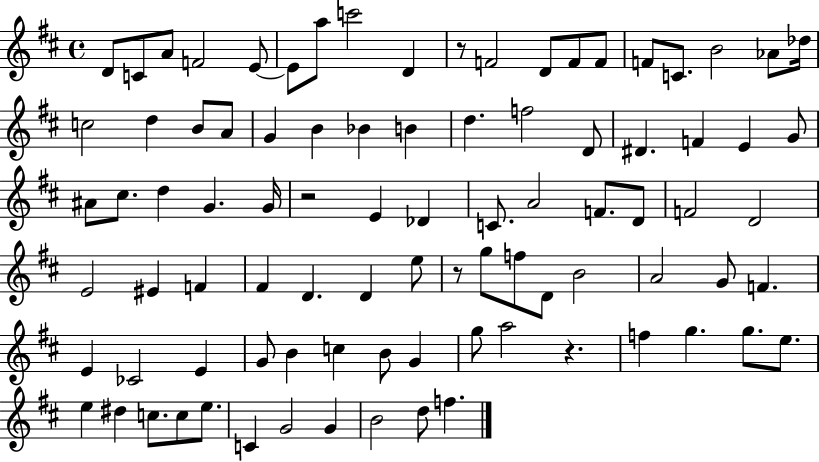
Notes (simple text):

D4/e C4/e A4/e F4/h E4/e E4/e A5/e C6/h D4/q R/e F4/h D4/e F4/e F4/e F4/e C4/e. B4/h Ab4/e Db5/s C5/h D5/q B4/e A4/e G4/q B4/q Bb4/q B4/q D5/q. F5/h D4/e D#4/q. F4/q E4/q G4/e A#4/e C#5/e. D5/q G4/q. G4/s R/h E4/q Db4/q C4/e. A4/h F4/e. D4/e F4/h D4/h E4/h E#4/q F4/q F#4/q D4/q. D4/q E5/e R/e G5/e F5/e D4/e B4/h A4/h G4/e F4/q. E4/q Cb4/h E4/q G4/e B4/q C5/q B4/e G4/q G5/e A5/h R/q. F5/q G5/q. G5/e. E5/e. E5/q D#5/q C5/e. C5/e E5/e. C4/q G4/h G4/q B4/h D5/e F5/q.